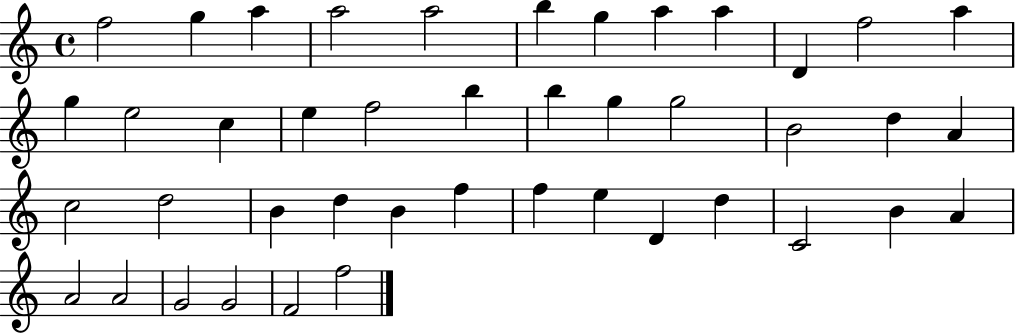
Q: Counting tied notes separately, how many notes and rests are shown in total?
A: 43